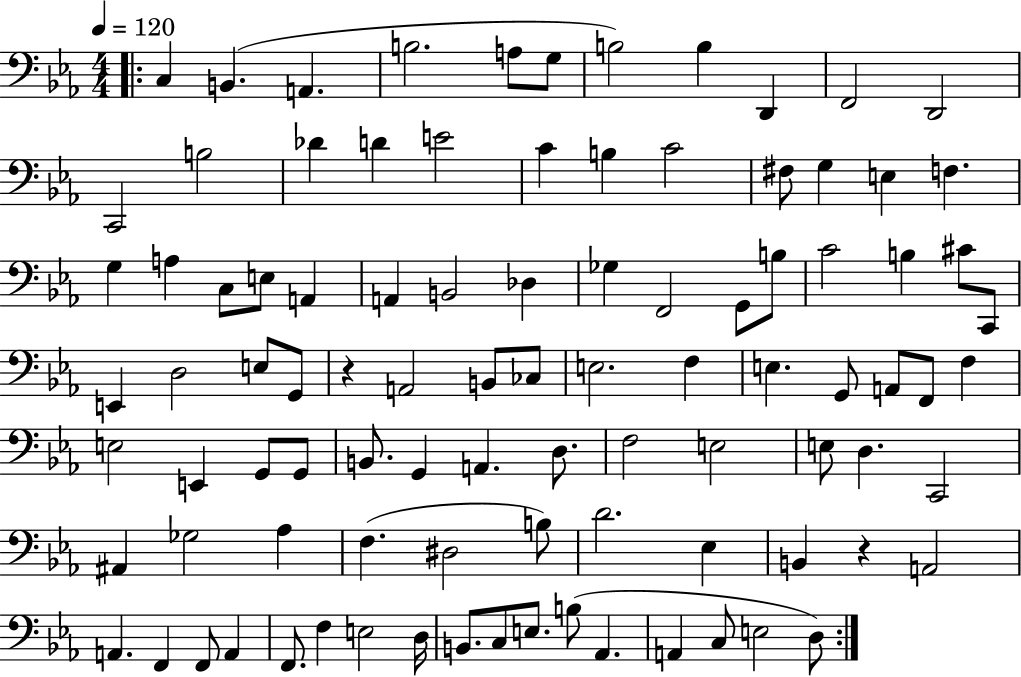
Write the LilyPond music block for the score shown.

{
  \clef bass
  \numericTimeSignature
  \time 4/4
  \key ees \major
  \tempo 4 = 120
  \repeat volta 2 { \bar ".|:" c4 b,4.( a,4. | b2. a8 g8 | b2) b4 d,4 | f,2 d,2 | \break c,2 b2 | des'4 d'4 e'2 | c'4 b4 c'2 | fis8 g4 e4 f4. | \break g4 a4 c8 e8 a,4 | a,4 b,2 des4 | ges4 f,2 g,8 b8 | c'2 b4 cis'8 c,8 | \break e,4 d2 e8 g,8 | r4 a,2 b,8 ces8 | e2. f4 | e4. g,8 a,8 f,8 f4 | \break e2 e,4 g,8 g,8 | b,8. g,4 a,4. d8. | f2 e2 | e8 d4. c,2 | \break ais,4 ges2 aes4 | f4.( dis2 b8) | d'2. ees4 | b,4 r4 a,2 | \break a,4. f,4 f,8 a,4 | f,8. f4 e2 d16 | b,8. c8 e8. b8( aes,4. | a,4 c8 e2 d8) | \break }
}